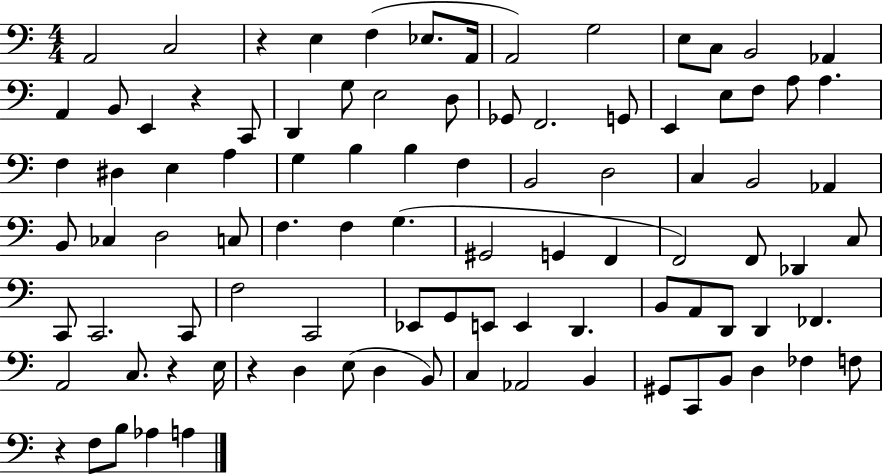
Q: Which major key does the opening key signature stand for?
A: C major